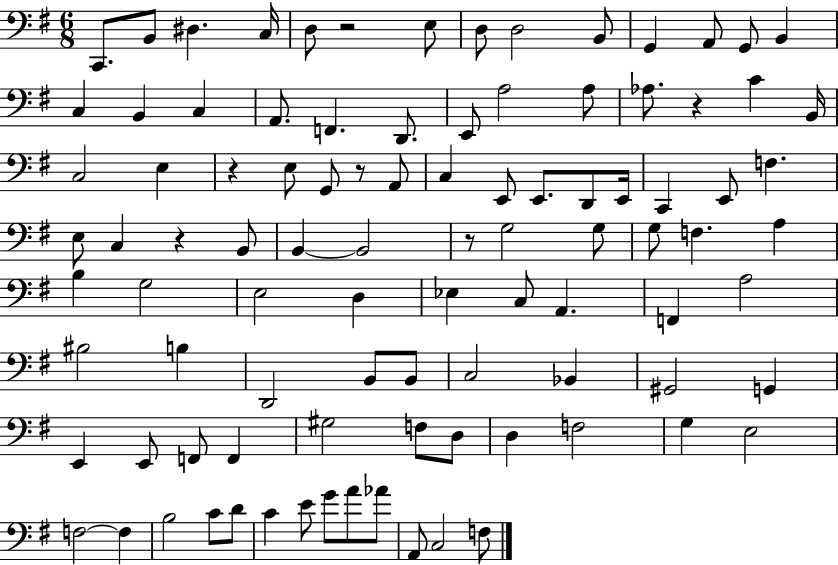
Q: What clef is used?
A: bass